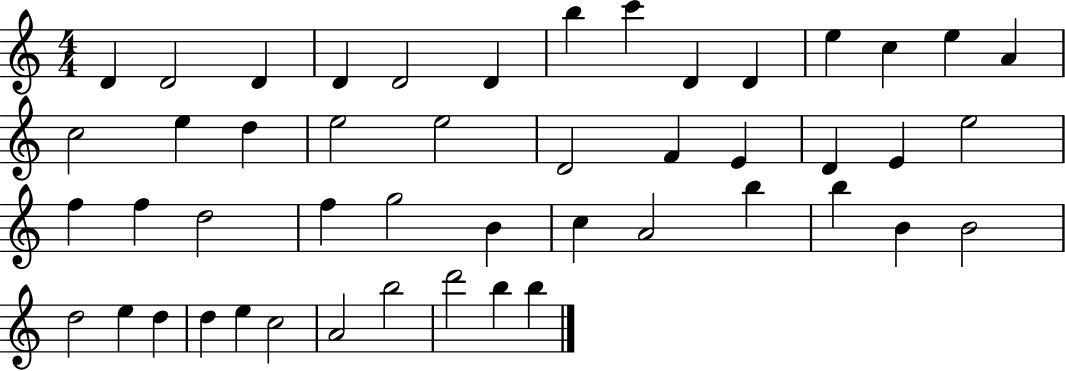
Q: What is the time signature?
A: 4/4